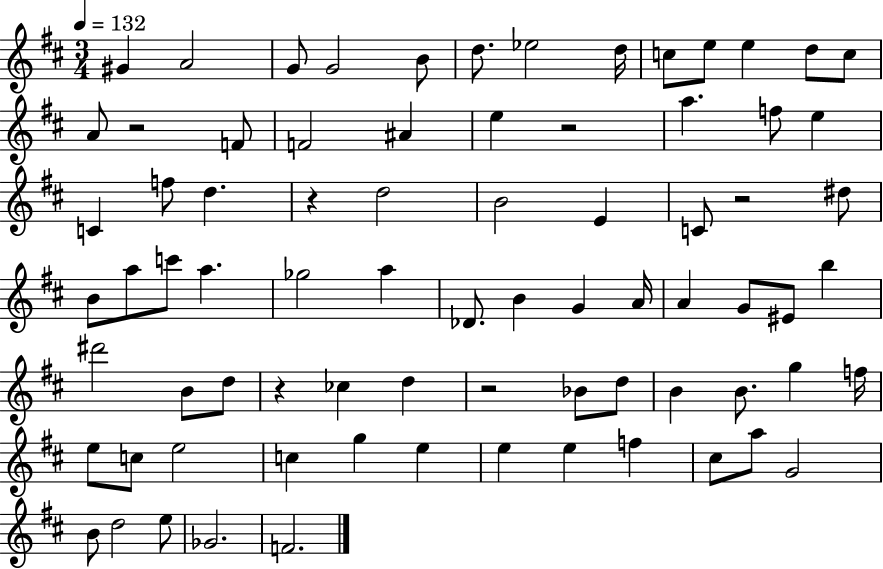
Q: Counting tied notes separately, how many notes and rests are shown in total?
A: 77